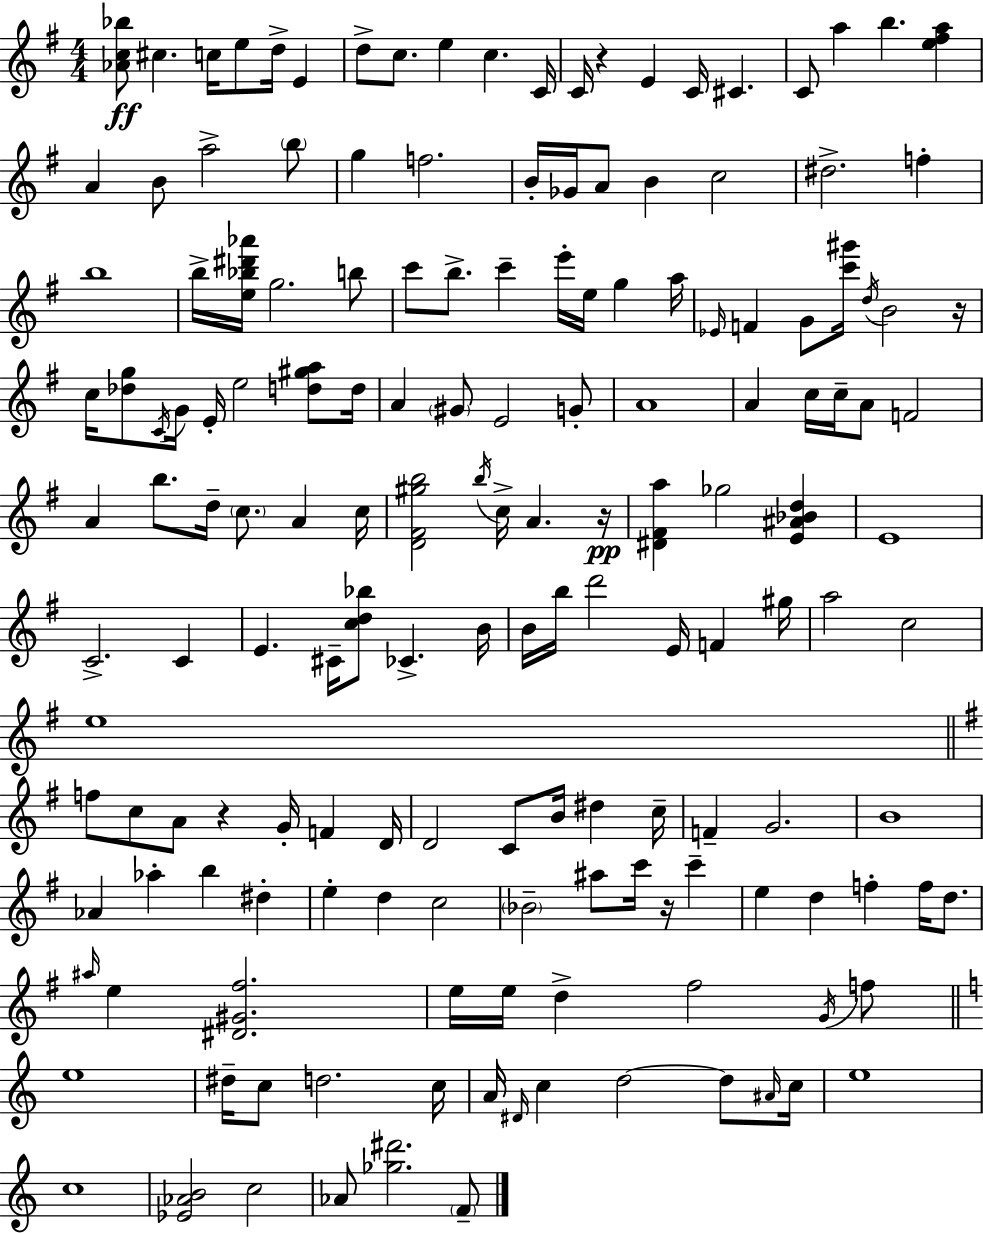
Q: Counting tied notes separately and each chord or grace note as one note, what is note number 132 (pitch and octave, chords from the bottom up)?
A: E5